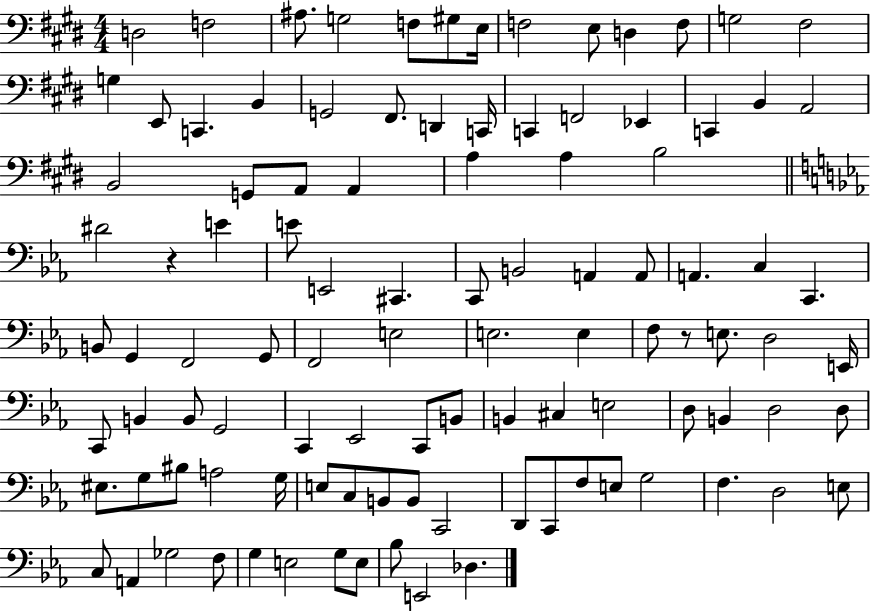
{
  \clef bass
  \numericTimeSignature
  \time 4/4
  \key e \major
  d2 f2 | ais8. g2 f8 gis8 e16 | f2 e8 d4 f8 | g2 fis2 | \break g4 e,8 c,4. b,4 | g,2 fis,8. d,4 c,16 | c,4 f,2 ees,4 | c,4 b,4 a,2 | \break b,2 g,8 a,8 a,4 | a4 a4 b2 | \bar "||" \break \key ees \major dis'2 r4 e'4 | e'8 e,2 cis,4. | c,8 b,2 a,4 a,8 | a,4. c4 c,4. | \break b,8 g,4 f,2 g,8 | f,2 e2 | e2. e4 | f8 r8 e8. d2 e,16 | \break c,8 b,4 b,8 g,2 | c,4 ees,2 c,8 b,8 | b,4 cis4 e2 | d8 b,4 d2 d8 | \break eis8. g8 bis8 a2 g16 | e8 c8 b,8 b,8 c,2 | d,8 c,8 f8 e8 g2 | f4. d2 e8 | \break c8 a,4 ges2 f8 | g4 e2 g8 e8 | bes8 e,2 des4. | \bar "|."
}